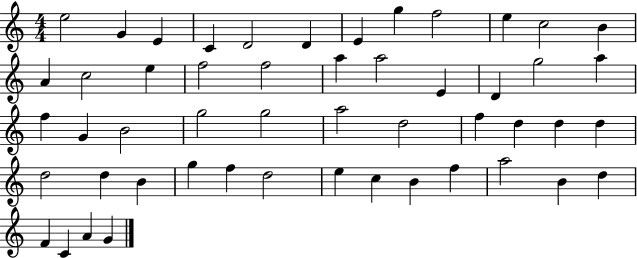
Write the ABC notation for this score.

X:1
T:
M:4/4
L:1/8
K:C
e4 G2 E2 | C2 D4 D2 | E2 g2 f4 | e2 c4 B2 |
A2 c4 e2 | f4 f4 | a2 a4 E2 | D2 g4 a2 |
f2 G2 B4 | g4 g4 | a4 d4 | f2 d2 d2 d2 |
d4 d2 B2 | g2 f2 d4 | e2 c2 B2 f2 | a4 B2 d2 |
F2 C2 A2 G2 |]